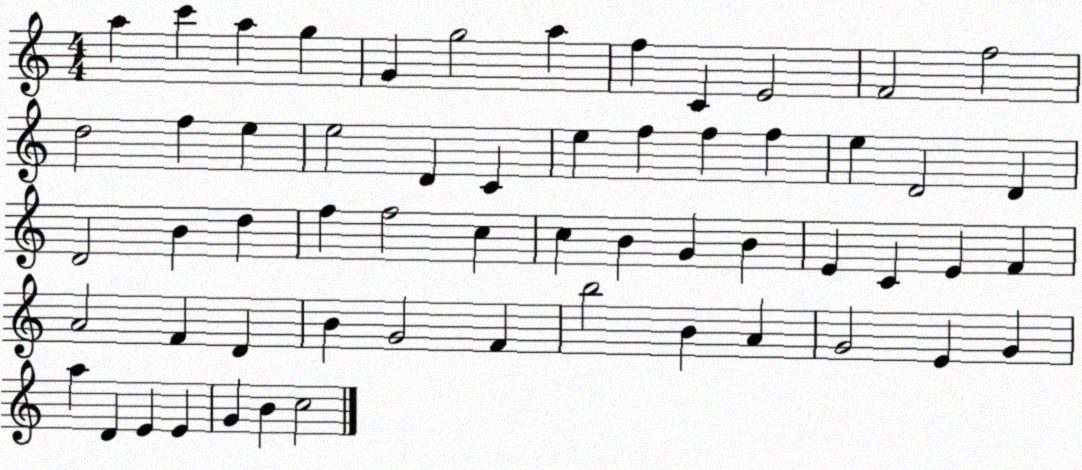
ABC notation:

X:1
T:
M:4/4
L:1/8
K:C
a2 c'2 a2 g2 | G2 g4 a2 | f2 C2 E4 | F4 f4 |
d4 f2 e2 | e4 D2 C2 | e2 f2 f2 f2 | e2 D4 D2 |
D4 B2 d2 | f2 f4 c2 | c2 B2 G2 B2 | E2 C2 E2 F2 |
A4 F2 D2 | B2 G4 F2 | b4 B2 A2 | G4 E2 G2 |
a2 D2 E2 E2 | G2 B2 c4 |]